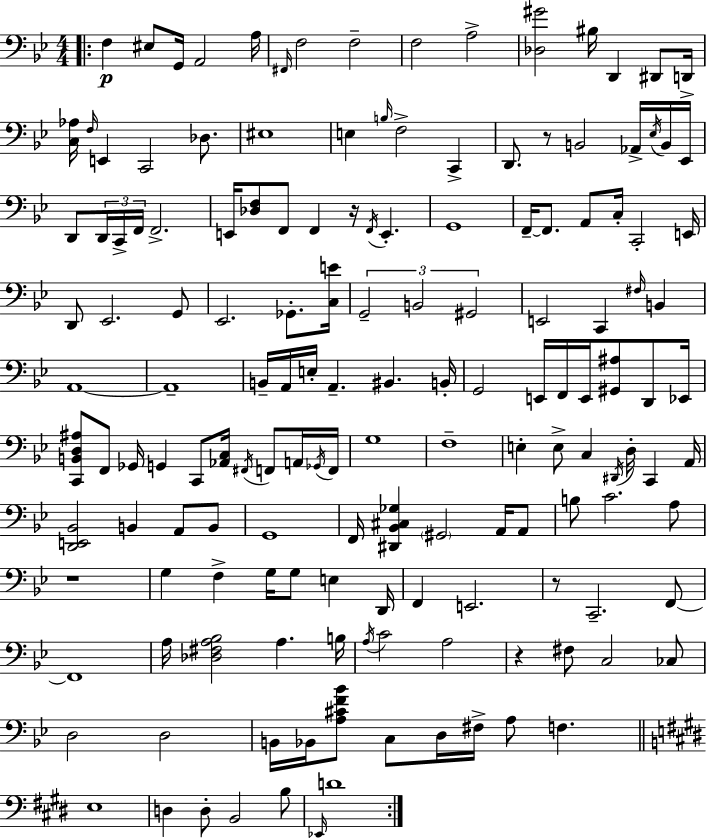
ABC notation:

X:1
T:
M:4/4
L:1/8
K:Bb clef=bass
|: !p!F,2 ^E, G,,/2 A,,4 A,/2 | {^F,,/2} =F,4 !tenuto!=F,4 | F,4 !accent!A,4 | [_D,^G]4 ^B,/2 =D,,2 ^D,, !accent!=D,,/2 |
[C,_A,]/2 {F,/2} =E,,2 C,,4 _D,3/2 | ^E,8 | =E,2 {=B,/2} !accent!F,4 !accent!C,,2 | D,,3/2 z =B,,4 !accent!_A,,/2 {/E,/2} =B,,/2 E,,/2 |
D,, (3D,,/2 !accent!C,,/2 F,,/2 !accent!F,,6 | =E,,/2 [_D,F,] F,, F,,2 z/2 {/F,,/2} .=E,,3 | G,,8 | !tenuto!F,,/2- F,,3/2 A,, .C,/2 .C,,4 =E,,/2 |
D,, E,,6 G,, | E,,6 ._G,,3/2 [C,=E]/2 | (3!tenuto!G,,4 =B,,4 ^G,,4 | =E,,4 C,,2 {^F,/2} =B,,2 |
A,,8- | !tenuto!A,,8 | !tenuto!=B,,/2 A,,/2 .=E,/2 !tenuto!A,,3 ^B,,3 .=B,,/2 | G,,4 =E,,/2 F,,/2 =E,,/2 [^G,,^A,] D,, _E,,/2 |
[C,,=B,,D,^A,] F,, _G,,/2 =G,,2 C,, [_A,,C,]/2 {/^F,,/2} =F,, =A,,/2 {/_G,,/2} =F,,/2 | G,8 | !tenuto!F,8 | .=E,2 !accent!=E, C,2 {/^D,,/2} .=D,/2 C,,2 A,,/2 |
[D,,=E,,B,,]4 =B,,2 A,, =B,, | G,,8 | F,,/2 [^D,,B,,^C,_G,]2 ^G,,4 A,,/2 A,, | =B, C6 A, |
z8 | G,2 !accent!F,2 G,/2 G, =E,2 D,,/2 | F,,2 =E,,6 | z !tenuto!C,,6 F,,- |
F,,8 | A,/2 [_D,^F,A,B,]4 A,3 =B,/2 | {/A,/2} C4 A,4 | z2 ^F, C,4 _C, |
D,4 D,4 | =B,,/2 _B,,/2 [A,^CF_B] =C, D,/2 !accent!^F,/2 A, =F,3 ||
K:E clef=bass
E,8 | =D,2 .=D, B,,4 B, | {_E,,/2} =D8 :|